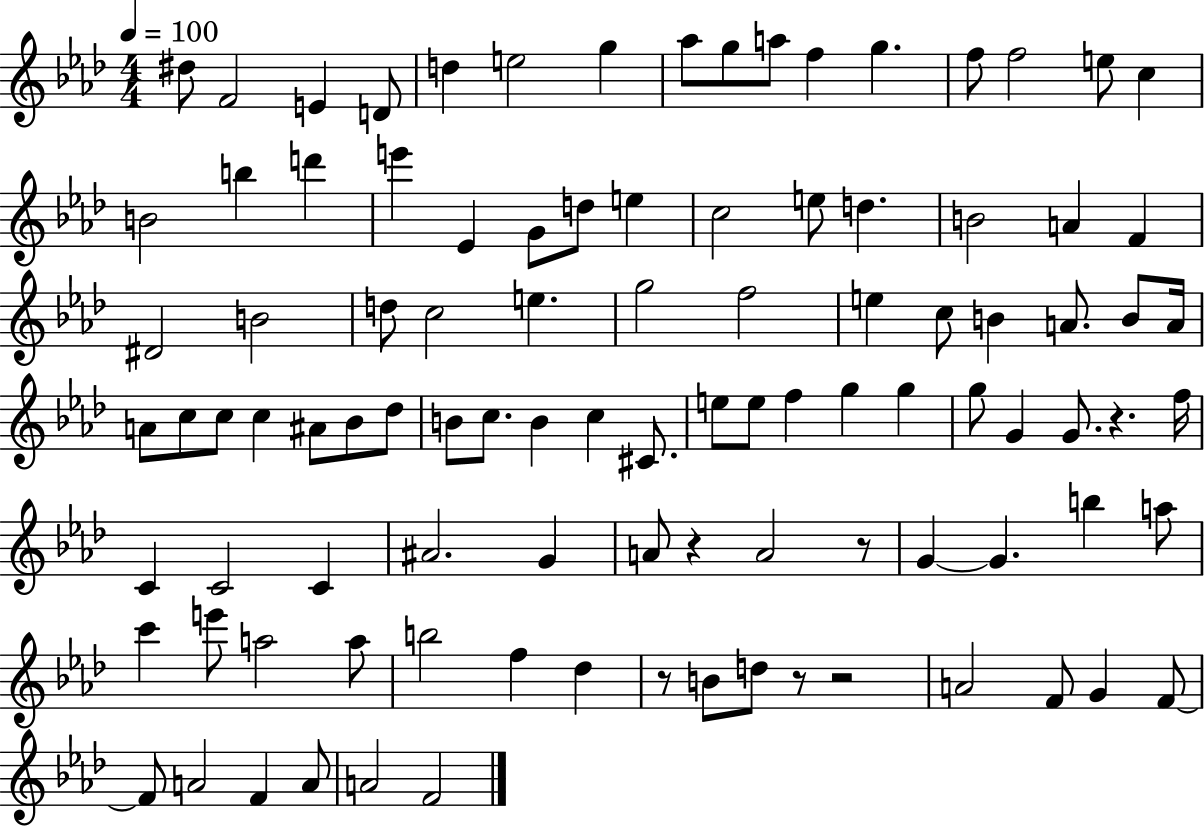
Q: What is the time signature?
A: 4/4